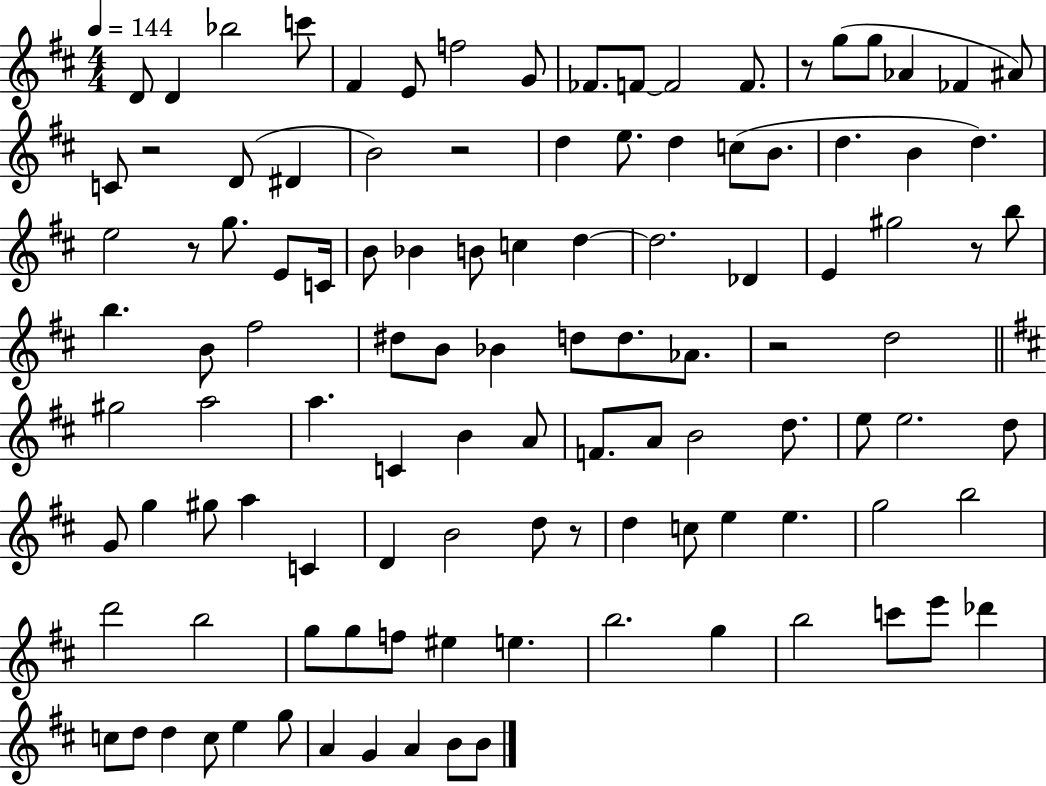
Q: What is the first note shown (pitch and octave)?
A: D4